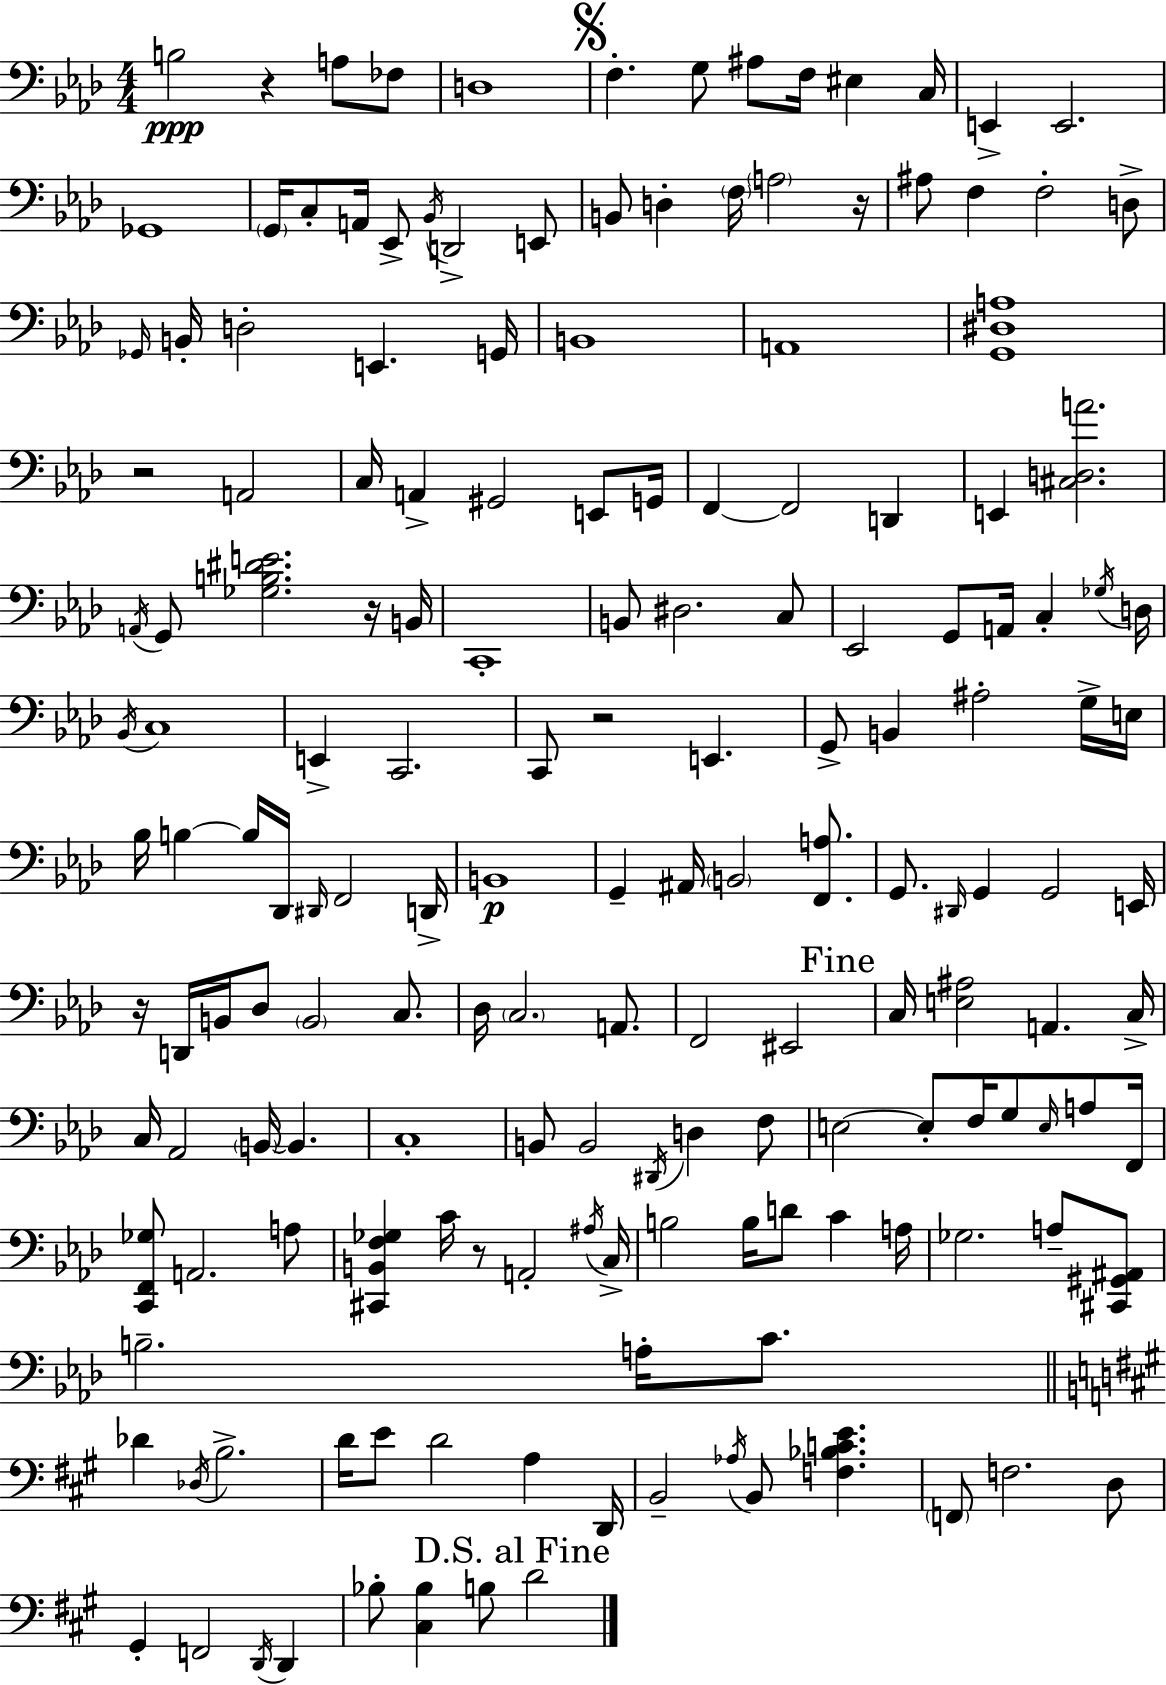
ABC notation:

X:1
T:
M:4/4
L:1/8
K:Fm clef=bass
!ppp!=B,4 z2 =A, _F, | =D,8 !segno!| .F,3 G, ^A, F,/2 ^E,2 C,/2 | !accent!=E,,2 =E,,6 |
_G,,8 | G,,/2 .C, =A,,/2 !accent!E,, {/B,,/2} !accent!=D,,4 =E,, | =B,, .=D,2 F,/2 =A,4 z/2 | ^A, F,2 .F,4 !accent!=D, |
{_G,,/2} .=B,,/2 .=D,4 =E,,3 =G,,/2 | =B,,8 | =A,,8 | [G,,^D,=A,]8 |
z4 =A,,4 | C,/2 !accent!=A,,2 ^G,,4 =E,, =G,,/2 | F,,2- F,,4 =D,,2 | =E,,2 [^C,=D,=A]6 |
{/=A,,/2} G,, [_G,=B,^D=E]6 z/2 =B,,/2 | .C,,8 | =B,, ^D,6 C, | E,,4 G,, =A,,/2 .C,2 {/_G,/2} =D,/2 |
{/B,,/2} C,8 | !accent!=E,,2 C,,6 | C,, z4 =E,,3 | !accent!G,, =B,,2 .^A,4 !accent!G,/2 =E,/2 |
B,/2 =B,2- =B,/2 D,,/2 {^D,,/2} F,,4 !accent!=D,,/2 | !p!=B,,8 | !tenuto!G,,2 ^A,,/2 =B,,4 [F,,=A,]3/2 | G,,3/2 {^D,,/2} G,,2 G,,4 =E,,/2 |
z/2 =D,,/2 =B,,/2 _D, =B,,4 C,3/2 | D,/2 C,6 =A,,3/2 | F,,4 ^E,,4 "^Fine"| C,/2 [=E,^A,]4 =A,,3 !accent!C,/2 |
C,/2 A,,4 =B,,/2- =B,,3 | .C,8 | =B,, =B,,4 {/^D,,/2} =D,2 F, | =E,4- .=E, F,/2 G, {=E,/2} =A, F,,/2 |
[C,,F,,_G,] =A,,6 =A, | [^C,,=B,,F,_G,]2 =C/2 z .=A,,4 {/^A,/2} !accent!=C,/2 | =B,4 =B,/2 =D C2 =A,/2 | _G,6 !tenuto!=A, [^C,,^G,,^A,,] |
!tenuto!=B,6 .=A,/2 C3/2 ||
K:A clef=bass
_D2 {/_D,/2} !accent!B,6 | D/2 E D4 A,2 D,,/2 | !tenuto!B,,4 {/_A,/2} B,, [=F,_B,=CE]3 | =F,, =F,6 D, |
.G,,2 =F,,4 {/D,,/2} D,,2 | ._B, [C,_B,]2 =B, D4 "^D.S. al Fine"|]